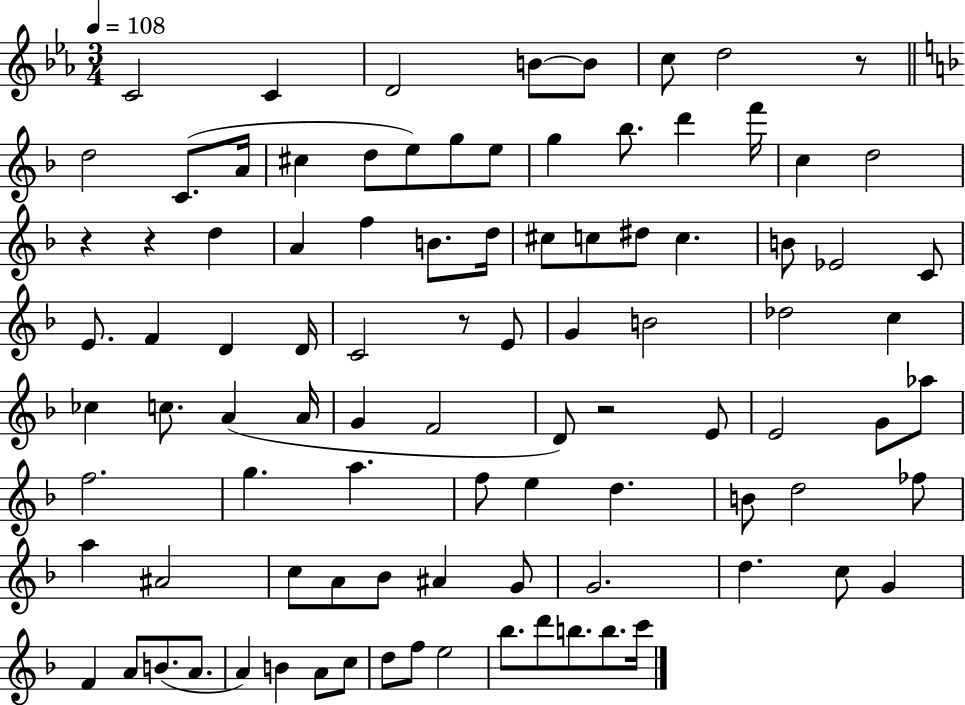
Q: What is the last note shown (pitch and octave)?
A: C6